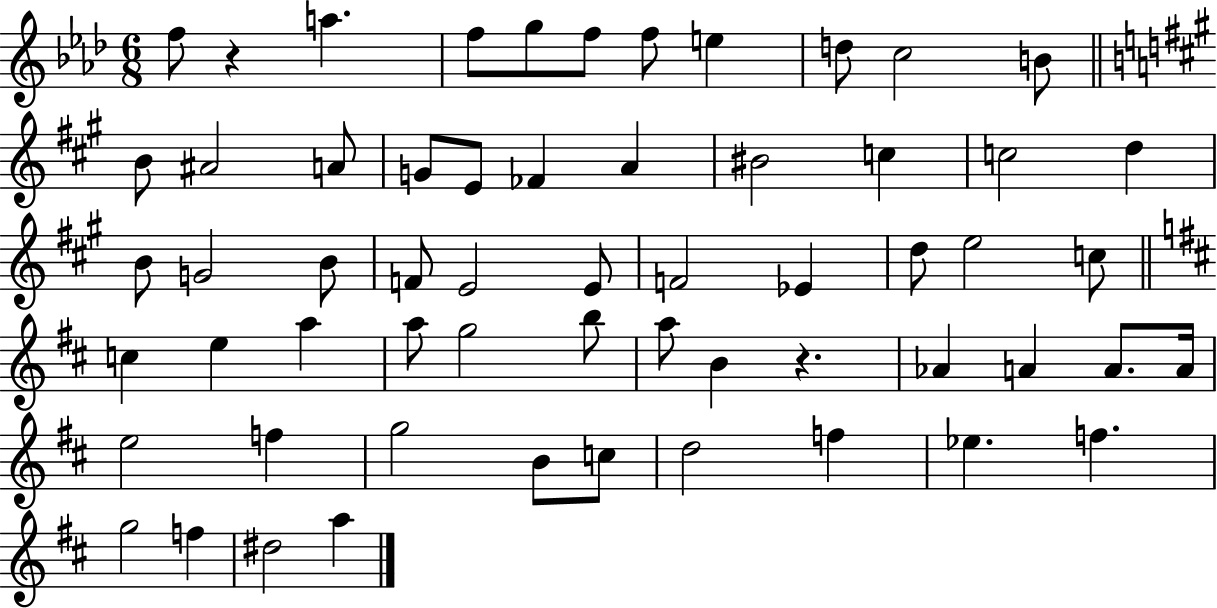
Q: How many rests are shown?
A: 2